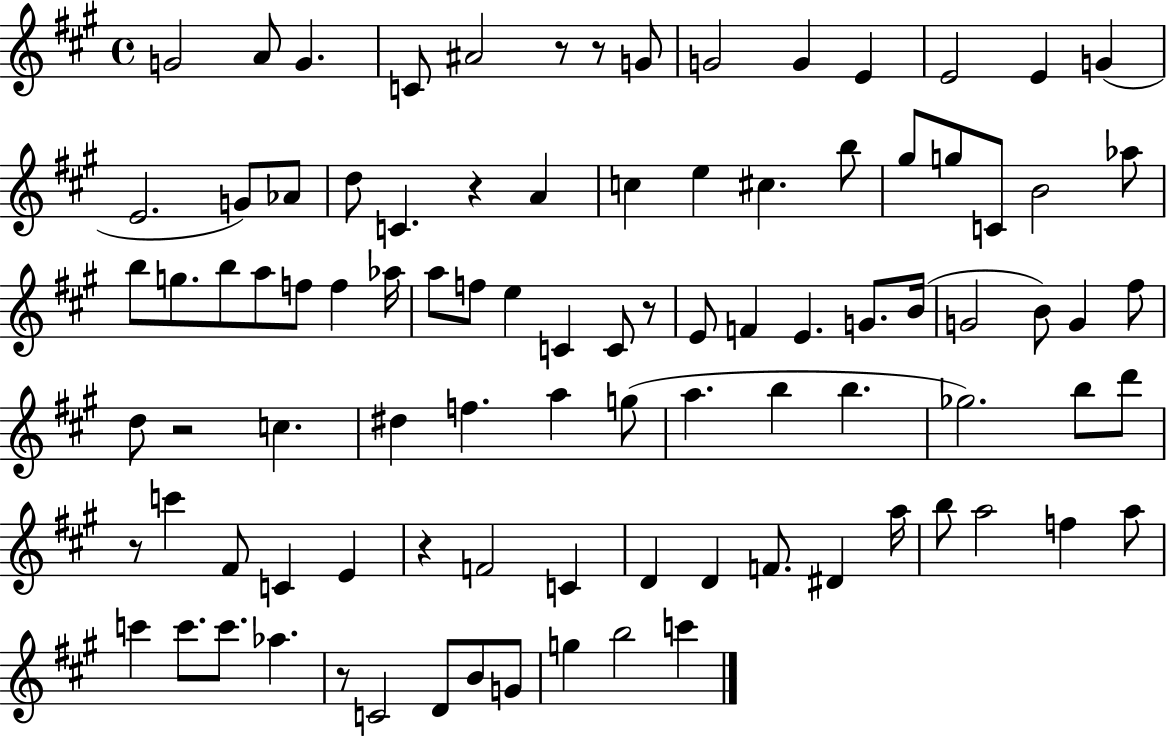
G4/h A4/e G4/q. C4/e A#4/h R/e R/e G4/e G4/h G4/q E4/q E4/h E4/q G4/q E4/h. G4/e Ab4/e D5/e C4/q. R/q A4/q C5/q E5/q C#5/q. B5/e G#5/e G5/e C4/e B4/h Ab5/e B5/e G5/e. B5/e A5/e F5/e F5/q Ab5/s A5/e F5/e E5/q C4/q C4/e R/e E4/e F4/q E4/q. G4/e. B4/s G4/h B4/e G4/q F#5/e D5/e R/h C5/q. D#5/q F5/q. A5/q G5/e A5/q. B5/q B5/q. Gb5/h. B5/e D6/e R/e C6/q F#4/e C4/q E4/q R/q F4/h C4/q D4/q D4/q F4/e. D#4/q A5/s B5/e A5/h F5/q A5/e C6/q C6/e. C6/e. Ab5/q. R/e C4/h D4/e B4/e G4/e G5/q B5/h C6/q